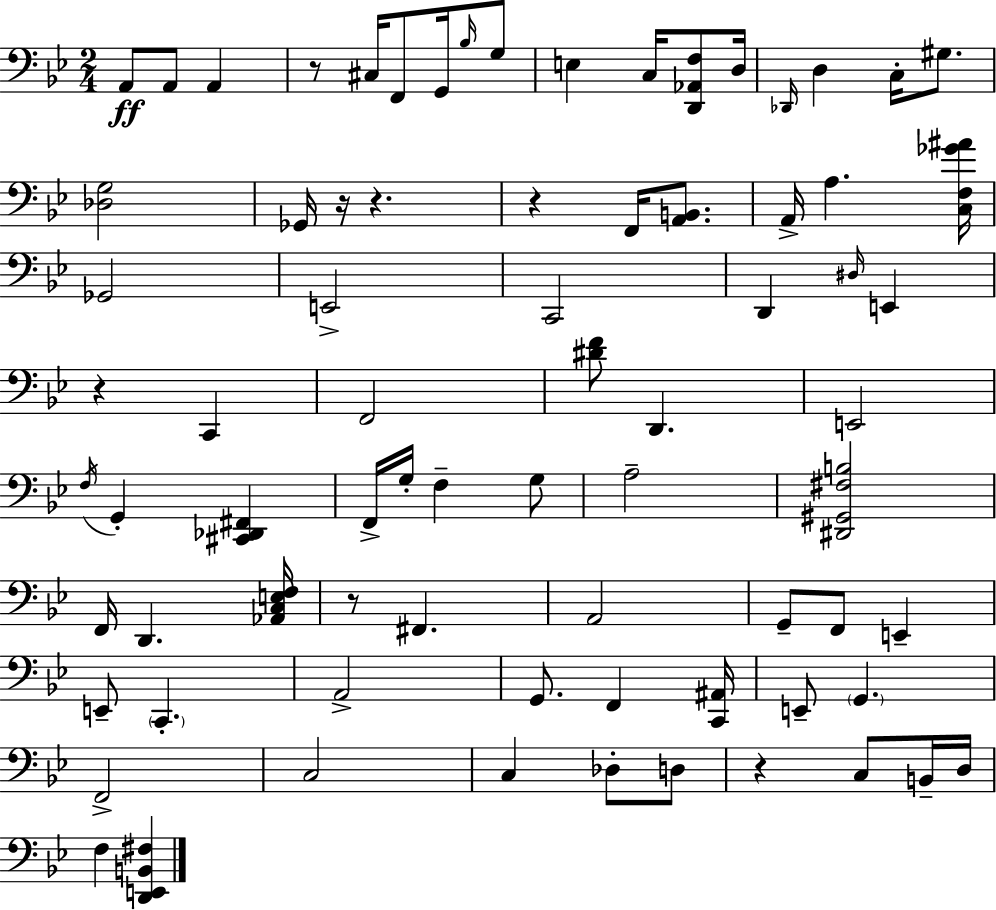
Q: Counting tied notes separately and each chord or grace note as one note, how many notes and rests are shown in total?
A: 76